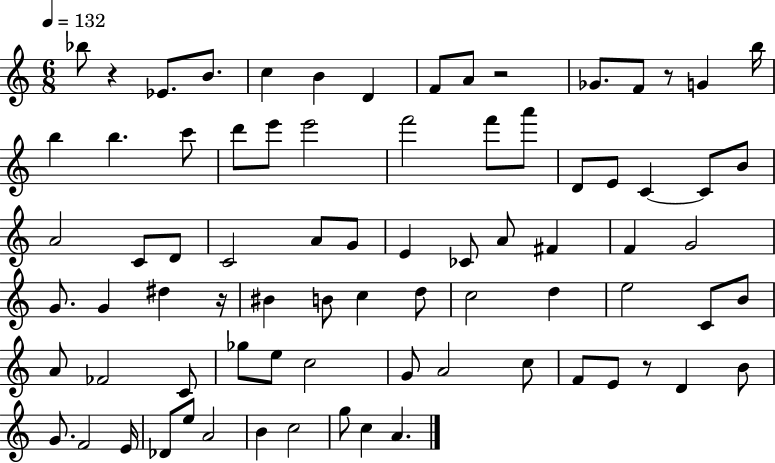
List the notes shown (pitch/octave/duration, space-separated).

Bb5/e R/q Eb4/e. B4/e. C5/q B4/q D4/q F4/e A4/e R/h Gb4/e. F4/e R/e G4/q B5/s B5/q B5/q. C6/e D6/e E6/e E6/h F6/h F6/e A6/e D4/e E4/e C4/q C4/e B4/e A4/h C4/e D4/e C4/h A4/e G4/e E4/q Cb4/e A4/e F#4/q F4/q G4/h G4/e. G4/q D#5/q R/s B#4/q B4/e C5/q D5/e C5/h D5/q E5/h C4/e B4/e A4/e Fb4/h C4/e Gb5/e E5/e C5/h G4/e A4/h C5/e F4/e E4/e R/e D4/q B4/e G4/e. F4/h E4/s Db4/e E5/e A4/h B4/q C5/h G5/e C5/q A4/q.